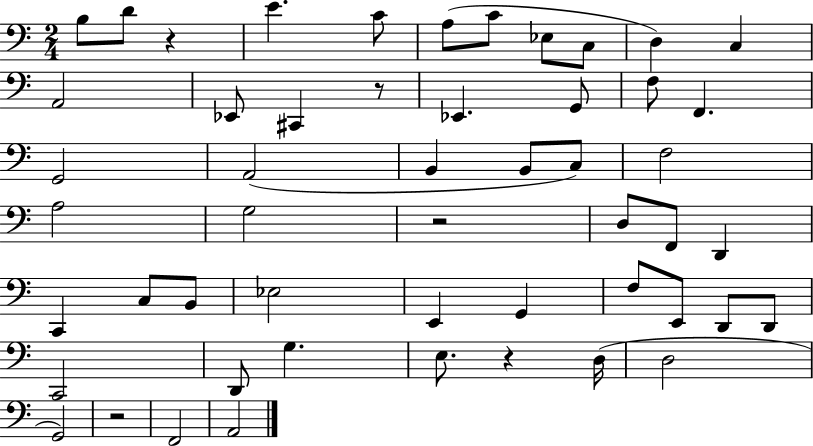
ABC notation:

X:1
T:
M:2/4
L:1/8
K:C clef=bass
B, D z2 | E3 C | (A, C _E, C, | D,2) C,2 |
A,,4 | _E,, ^C,,2 z | _E,,3 G,, | F, F,,3 |
G,,4 | (A,,4 | B,,2 B,, C,) | F,4 |
A,4 | G,4 | z4 | D, F,, D,,2 |
C,,2 C, B,, | _E,4 | E,,2 G,,2 | F, E,, D,, D,, |
C,,4 | D,, G,3 | E,3/2 z2 (D,/2 | D,4 |
G,,4) | z4 | F,,4 | A,,4 |]